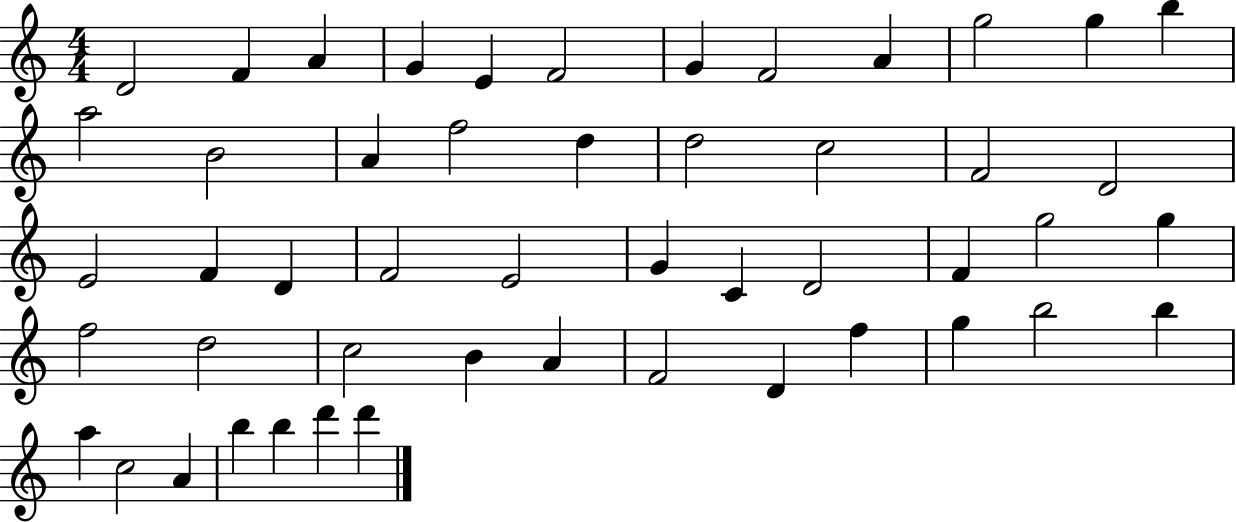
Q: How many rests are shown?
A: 0